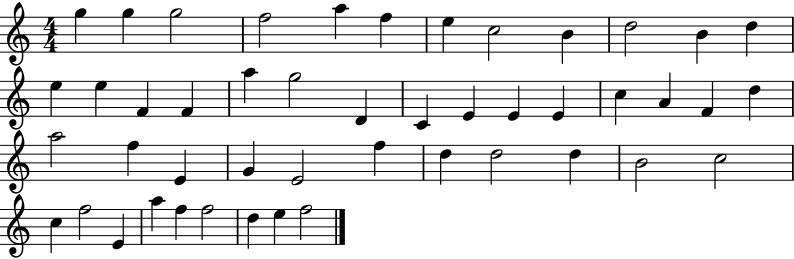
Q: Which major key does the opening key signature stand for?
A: C major